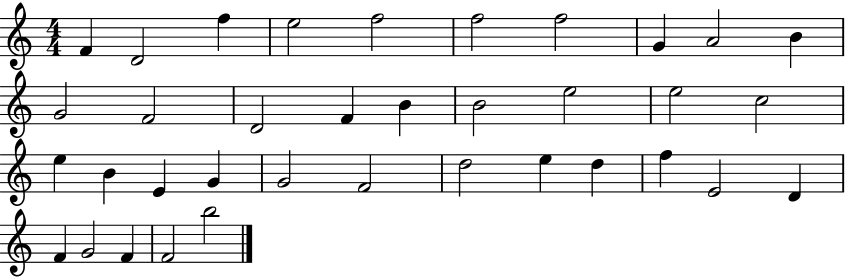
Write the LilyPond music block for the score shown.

{
  \clef treble
  \numericTimeSignature
  \time 4/4
  \key c \major
  f'4 d'2 f''4 | e''2 f''2 | f''2 f''2 | g'4 a'2 b'4 | \break g'2 f'2 | d'2 f'4 b'4 | b'2 e''2 | e''2 c''2 | \break e''4 b'4 e'4 g'4 | g'2 f'2 | d''2 e''4 d''4 | f''4 e'2 d'4 | \break f'4 g'2 f'4 | f'2 b''2 | \bar "|."
}